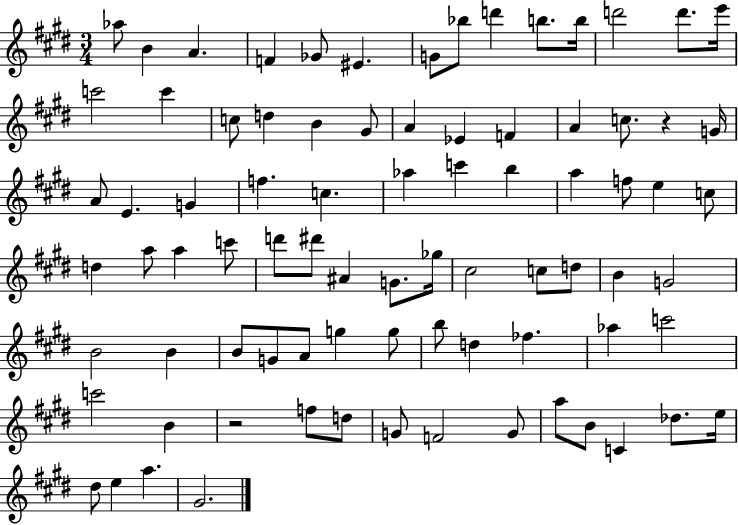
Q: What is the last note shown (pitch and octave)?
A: G#4